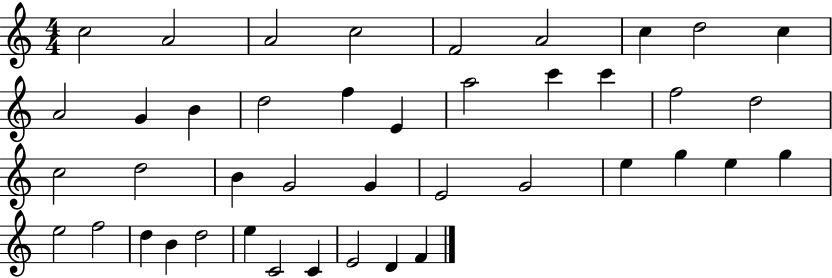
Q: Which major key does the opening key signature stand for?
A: C major